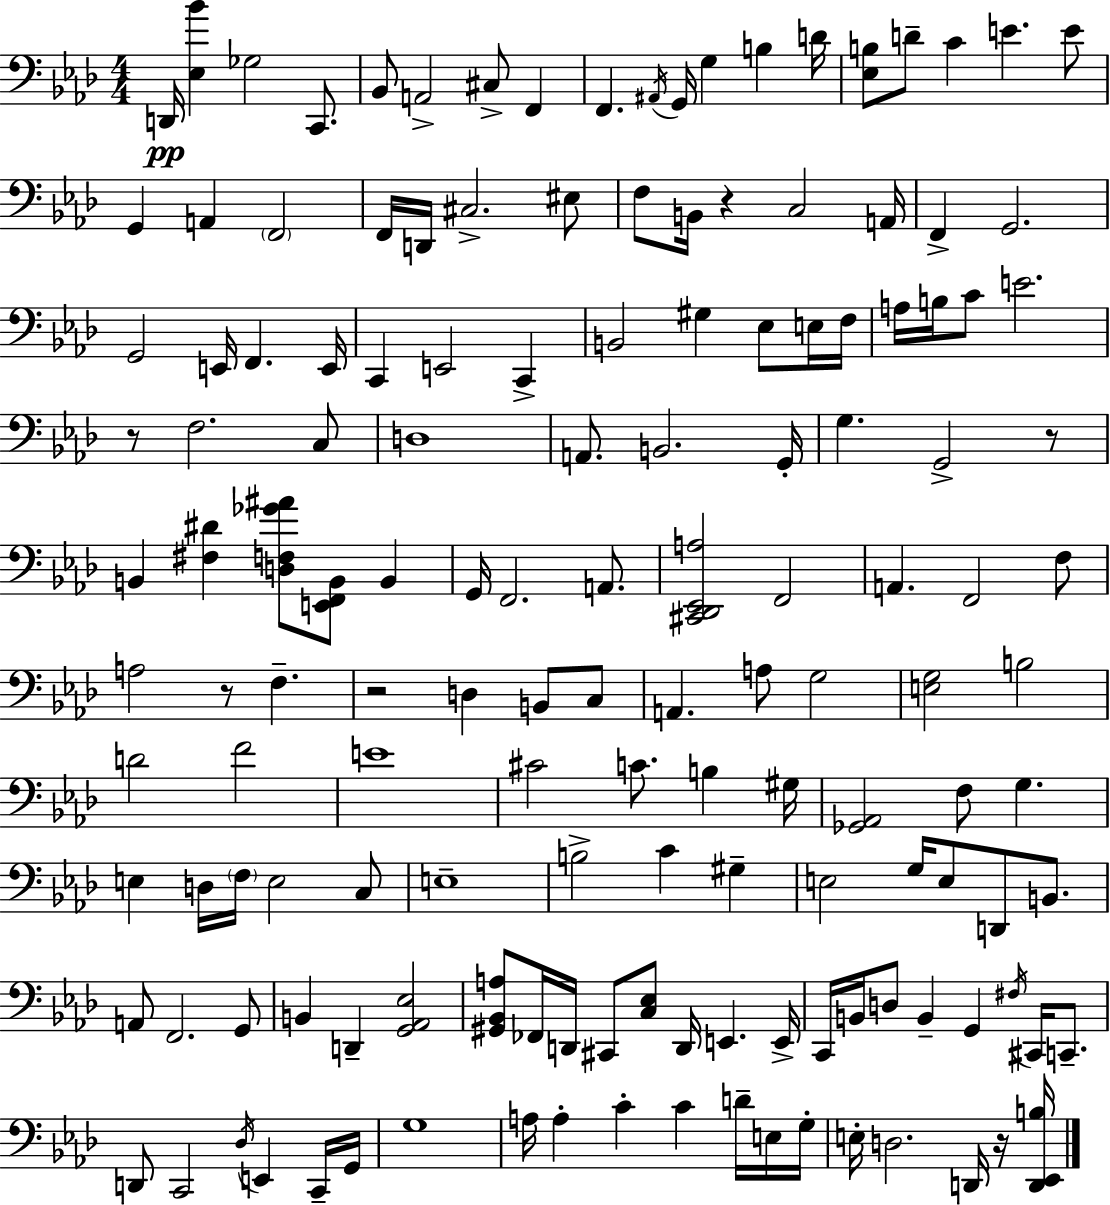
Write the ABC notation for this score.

X:1
T:
M:4/4
L:1/8
K:Ab clef=bass
!pp!=D,,/2 [E,B]2 _G,4 C,,3/2 | B,, !accent!=A,,4 !accent!^C, F,,2 | F,,3 {/^A,,/2} G,,/2 G,2 =B,2 =D/2 | [E,=B,] !tenuto!=D C2 =E3 =E |
G,,2 =A,,2 F,,4 | F,,/2 =D,,/2 !accent!^C,6 ^E, | F, =B,,/2 z2 C,4 =A,,/2 | !accent!F,,2 G,,6 |
G,,4 =E,,/2 F,,3 =E,,/2 | C,,2 =E,,4 !accent!C,,2 | =B,,4 ^G,2 E, =E,/2 F,/2 | =A,/2 =B,/2 C =E6 |
z F,6 C, | =D,8 | =A,,3/2 =B,,6 .G,,/2 | G,3 !accent!G,,4 z |
=B,,2 [^F,^D]2 [=D,=F,_G^A] [=E,,=F,,=B,,] =B,,2 | G,,/2 F,,6 =A,,3/2 | [^C,,D,,E,,=A,]4 F,,4 | =A,,3 F,,4 F, |
=A,4 z !tenuto!F,3 | z4 =D,2 =B,, C, | =A,,3 =A, G,4 | [=E,G,]4 =B,4 |
=D4 F4 | =E8 | ^C4 =C3/2 =B,2 ^G,/2 | [_G,,A,,]4 F, =G,3 |
=E,2 =D,/2 F,/2 =E,4 C, | !tenuto!=E,8 | !accent!=B,4 C2 !tenuto!^G,2 | =E,4 G,/2 =E, =D,, =B,,3/2 |
=A,, F,,6 G,, | =B,,2 !tenuto!=D,,2 [G,,A,,E,]4 | [^G,,B,,=A,] _F,,/2 =D,,/2 ^C,, [=C,E,] =D,,/2 =E,,3 !accent!=E,,/2 | C,,/2 =B,,/2 =D, !tenuto!=B,,2 G,,2 {/^F,/2} ^C,,/2 !tenuto!=C,,3/2 |
=D,, C,,4 {/_D,/2} =E,,2 !tenuto!C,,/2 G,,/2 | G,8 | =A,/2 .=A,2 .C2 C2 !tenuto!=D/2 =E,/2 .G,/2 | .=E,/2 =D,6 =D,,/2 z/2 [=D,,_E,,=B,]/2 |]